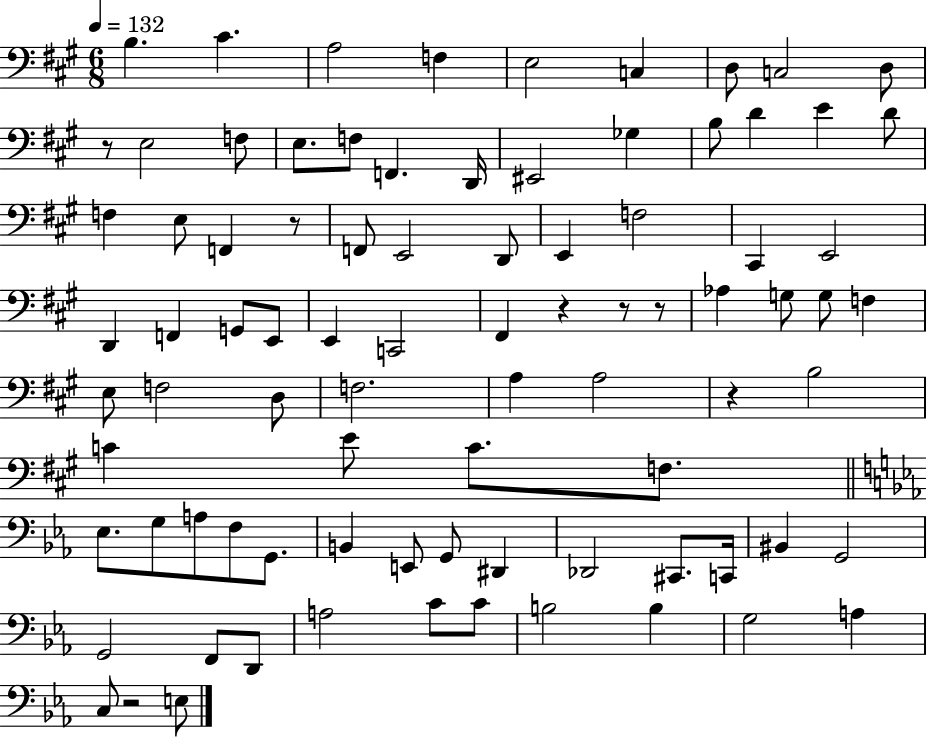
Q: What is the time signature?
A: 6/8